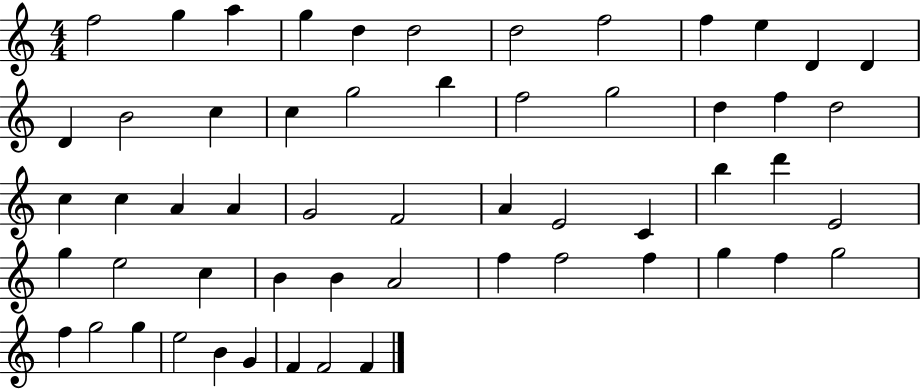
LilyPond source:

{
  \clef treble
  \numericTimeSignature
  \time 4/4
  \key c \major
  f''2 g''4 a''4 | g''4 d''4 d''2 | d''2 f''2 | f''4 e''4 d'4 d'4 | \break d'4 b'2 c''4 | c''4 g''2 b''4 | f''2 g''2 | d''4 f''4 d''2 | \break c''4 c''4 a'4 a'4 | g'2 f'2 | a'4 e'2 c'4 | b''4 d'''4 e'2 | \break g''4 e''2 c''4 | b'4 b'4 a'2 | f''4 f''2 f''4 | g''4 f''4 g''2 | \break f''4 g''2 g''4 | e''2 b'4 g'4 | f'4 f'2 f'4 | \bar "|."
}